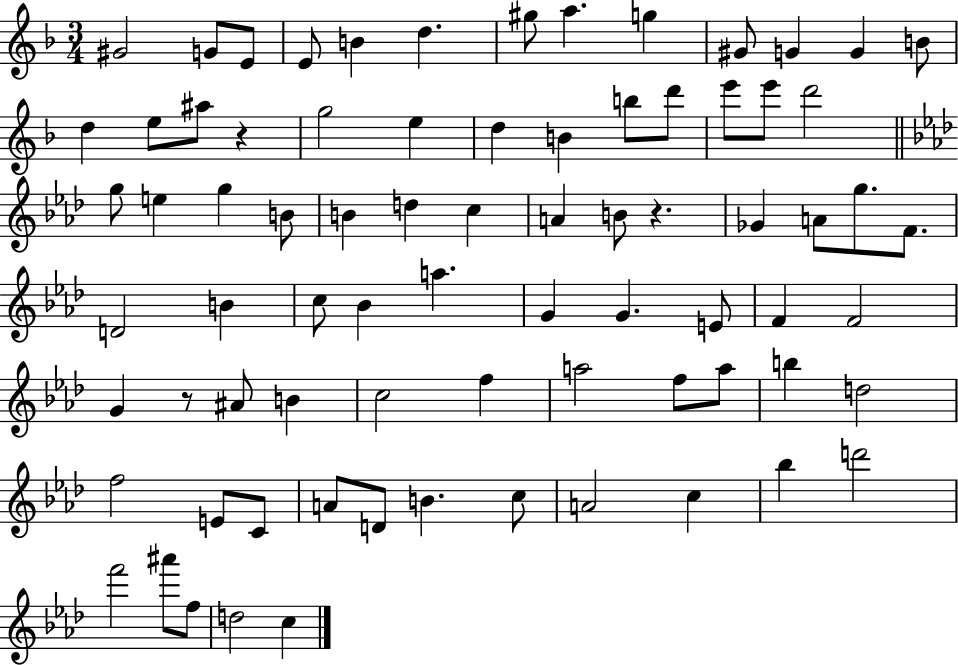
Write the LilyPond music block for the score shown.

{
  \clef treble
  \numericTimeSignature
  \time 3/4
  \key f \major
  gis'2 g'8 e'8 | e'8 b'4 d''4. | gis''8 a''4. g''4 | gis'8 g'4 g'4 b'8 | \break d''4 e''8 ais''8 r4 | g''2 e''4 | d''4 b'4 b''8 d'''8 | e'''8 e'''8 d'''2 | \break \bar "||" \break \key f \minor g''8 e''4 g''4 b'8 | b'4 d''4 c''4 | a'4 b'8 r4. | ges'4 a'8 g''8. f'8. | \break d'2 b'4 | c''8 bes'4 a''4. | g'4 g'4. e'8 | f'4 f'2 | \break g'4 r8 ais'8 b'4 | c''2 f''4 | a''2 f''8 a''8 | b''4 d''2 | \break f''2 e'8 c'8 | a'8 d'8 b'4. c''8 | a'2 c''4 | bes''4 d'''2 | \break f'''2 ais'''8 f''8 | d''2 c''4 | \bar "|."
}